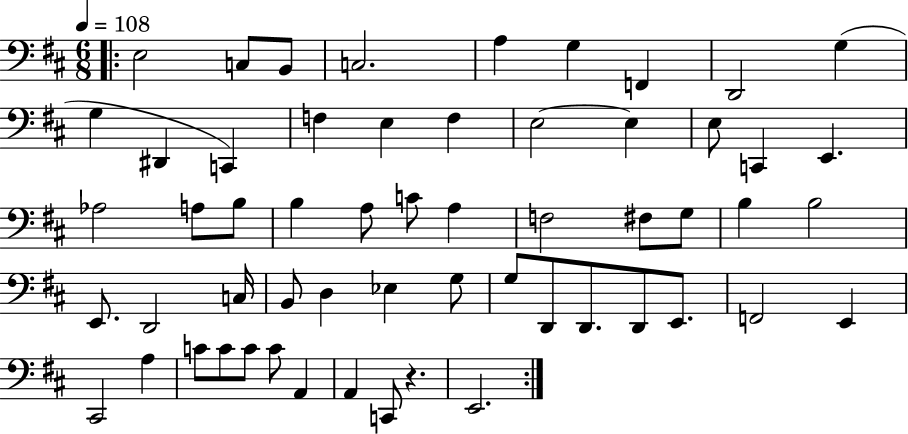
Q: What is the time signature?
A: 6/8